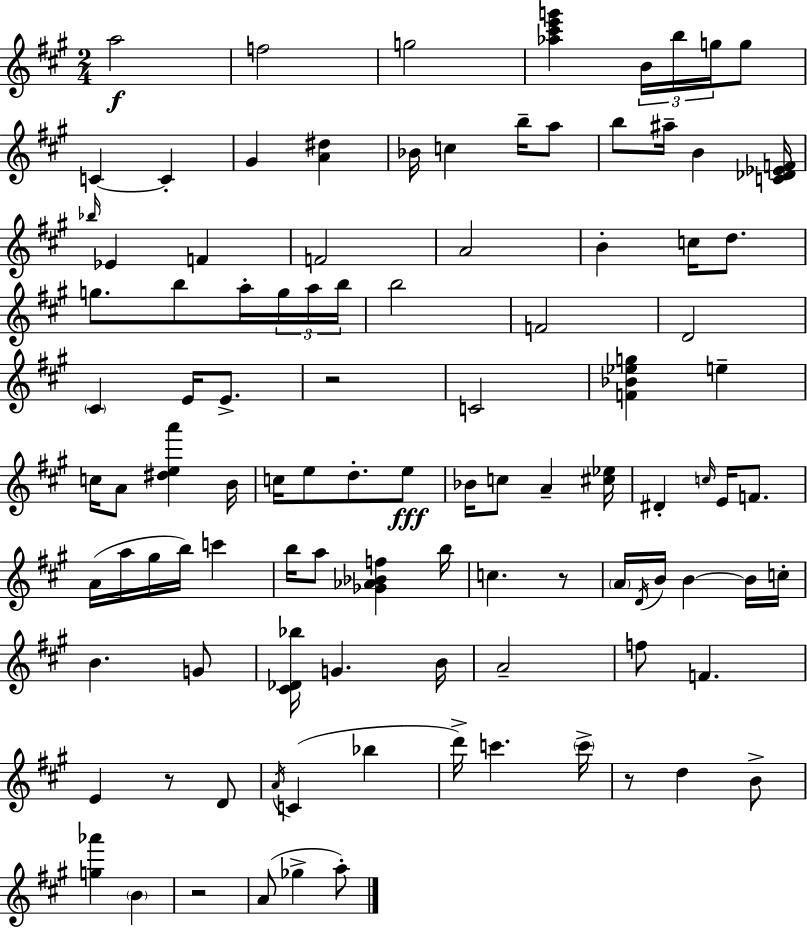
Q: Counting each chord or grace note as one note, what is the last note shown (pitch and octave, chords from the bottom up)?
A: A5